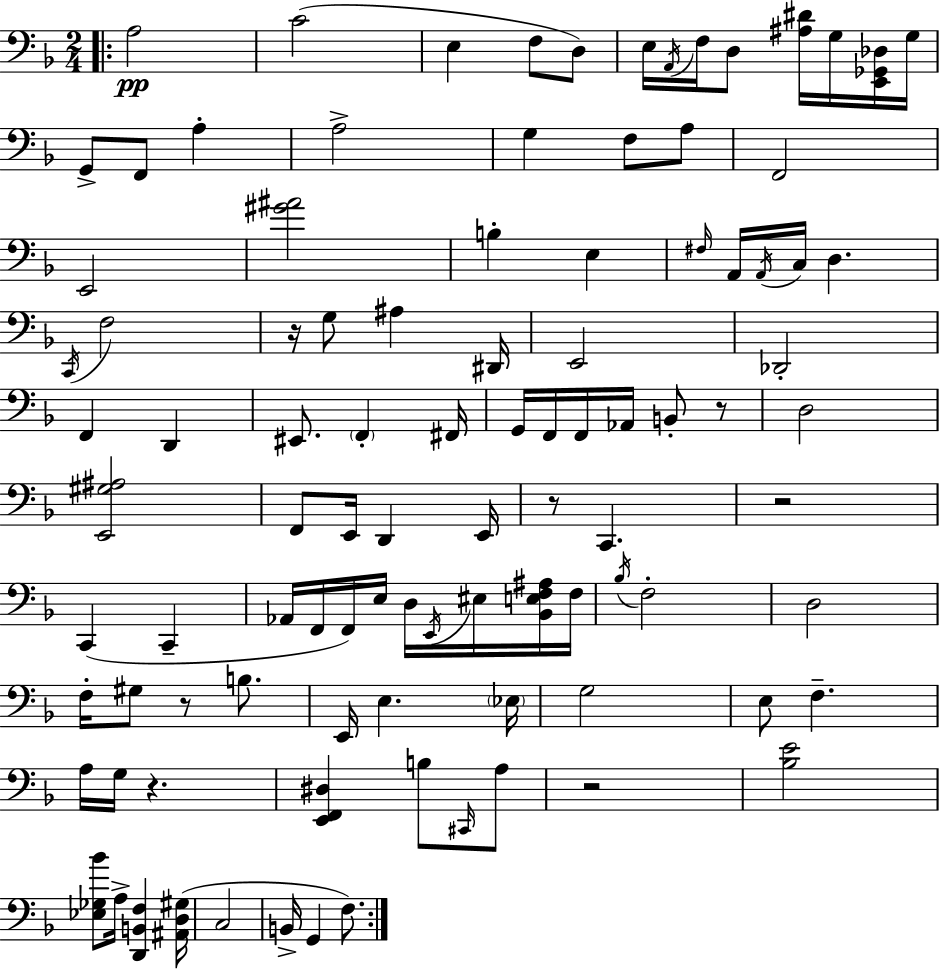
X:1
T:
M:2/4
L:1/8
K:F clef=bass
|: !pp!A,4 | (C4 | E,2 F, D,) | E,/2 {/A,,/2} F,/2 D, [^A,^D]/2 G,/2 [E,,_G,,_D,]/2 =G,/2 |
!accent!G,, F,, .A,2 | !accent!A,4 | G,2 F, A, | F,,4 |
E,,4 | [^G^A]4 | .=B,2 E,2 | {^F,/2} A,,/2 {/A,,/2} C,/2 D,3 |
{/C,,/2} F,4 | z/2 G, ^A,2 ^D,,/2 | E,,4 | ._D,,4 |
F,,2 D,,2 | ^E,,3/2 .F,,2 ^F,,/2 | G,,/2 F,,/2 F,,/2 _A,,/2 .=B,, z | D,4 |
[E,,^G,^A,]4 | F,, E,,/2 D,,2 E,,/2 | z C,,3 | z4 |
(C,,2 !tenuto!C,,2 | _A,,/2 F,,/2 F,,/2) E,/2 D,/2 {/E,,/2} ^E,/2 [B,,=E,F,^A,]/2 F,/2 | {/B,/2} .F,4 | D,4 |
.F,/2 ^G, z =B,3/2 | E,,/2 E,3 _E,/2 | G,4 | E, !tenuto!F,3 |
A,/2 G,/2 z3 | [E,,F,,^D,]2 =B, {^C,,/2} A, | z4 | [B,E]4 |
[_E,_G,B] !accent!A,/2 [D,,=B,,F,]2 ([^A,,D,^G,]/2 | C,4 | !accent!=B,,/2 G,,2 F,3/2) :|